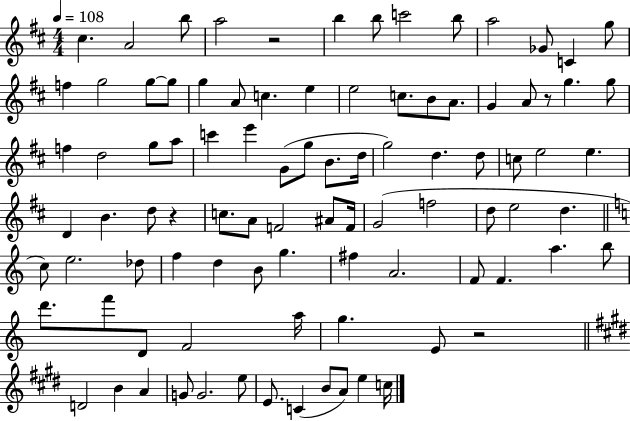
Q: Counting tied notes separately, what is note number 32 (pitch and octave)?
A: A5